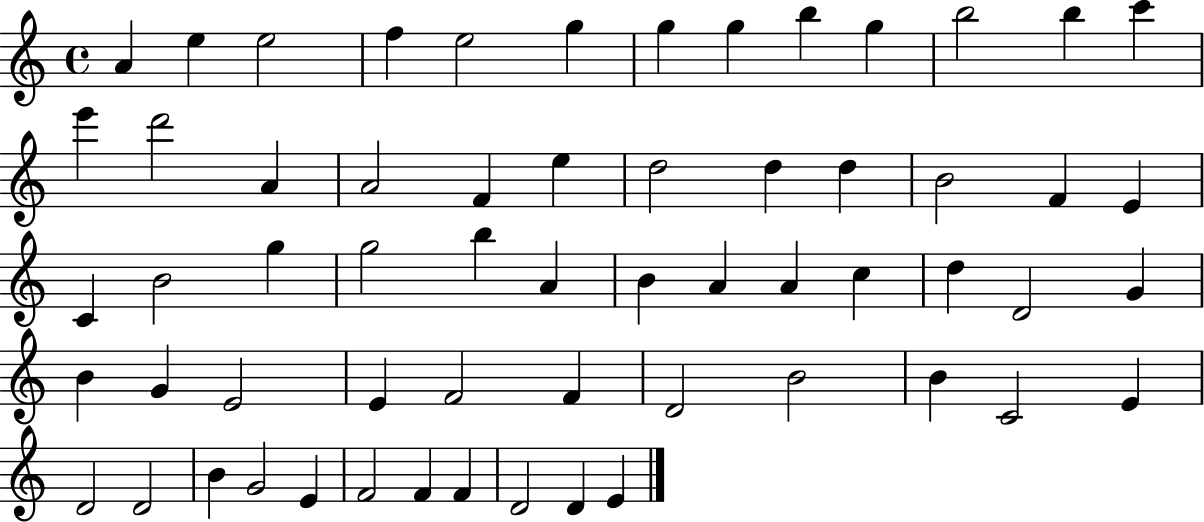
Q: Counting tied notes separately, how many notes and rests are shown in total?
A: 60